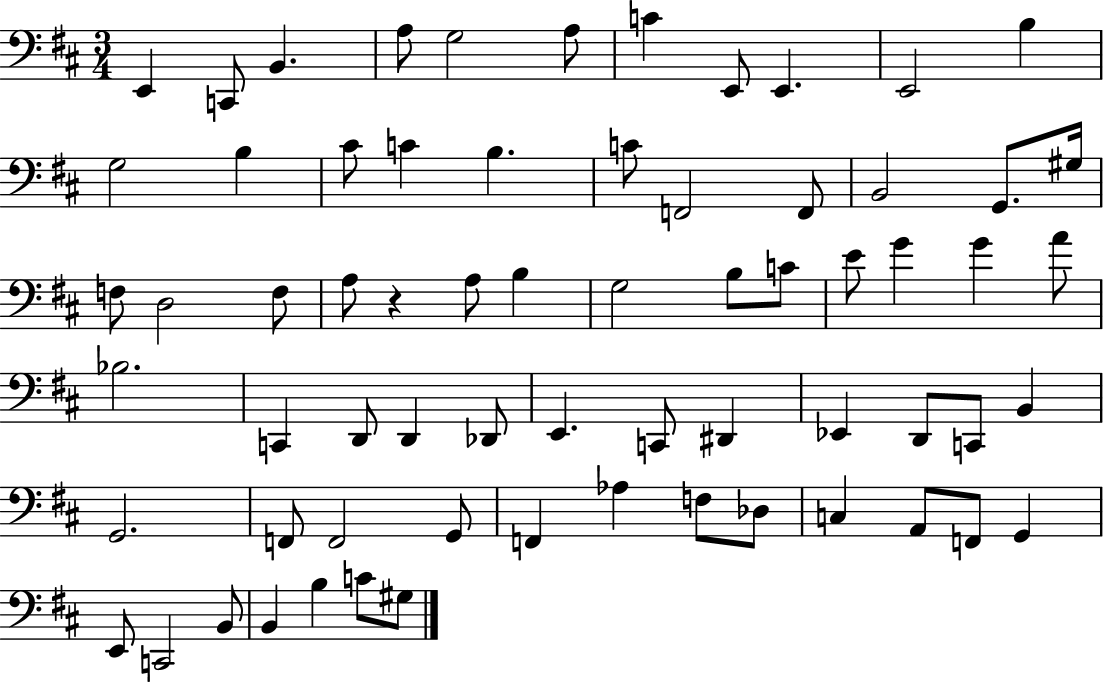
E2/q C2/e B2/q. A3/e G3/h A3/e C4/q E2/e E2/q. E2/h B3/q G3/h B3/q C#4/e C4/q B3/q. C4/e F2/h F2/e B2/h G2/e. G#3/s F3/e D3/h F3/e A3/e R/q A3/e B3/q G3/h B3/e C4/e E4/e G4/q G4/q A4/e Bb3/h. C2/q D2/e D2/q Db2/e E2/q. C2/e D#2/q Eb2/q D2/e C2/e B2/q G2/h. F2/e F2/h G2/e F2/q Ab3/q F3/e Db3/e C3/q A2/e F2/e G2/q E2/e C2/h B2/e B2/q B3/q C4/e G#3/e